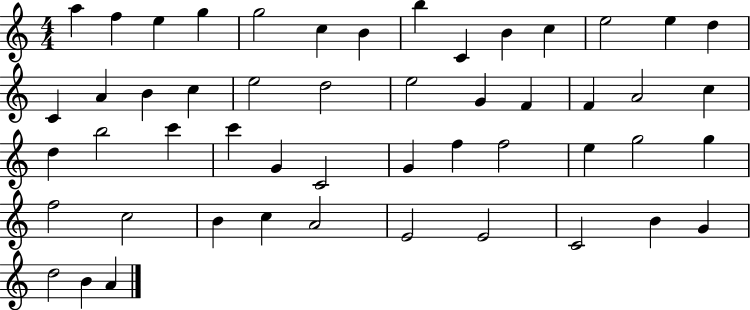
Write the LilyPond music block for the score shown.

{
  \clef treble
  \numericTimeSignature
  \time 4/4
  \key c \major
  a''4 f''4 e''4 g''4 | g''2 c''4 b'4 | b''4 c'4 b'4 c''4 | e''2 e''4 d''4 | \break c'4 a'4 b'4 c''4 | e''2 d''2 | e''2 g'4 f'4 | f'4 a'2 c''4 | \break d''4 b''2 c'''4 | c'''4 g'4 c'2 | g'4 f''4 f''2 | e''4 g''2 g''4 | \break f''2 c''2 | b'4 c''4 a'2 | e'2 e'2 | c'2 b'4 g'4 | \break d''2 b'4 a'4 | \bar "|."
}